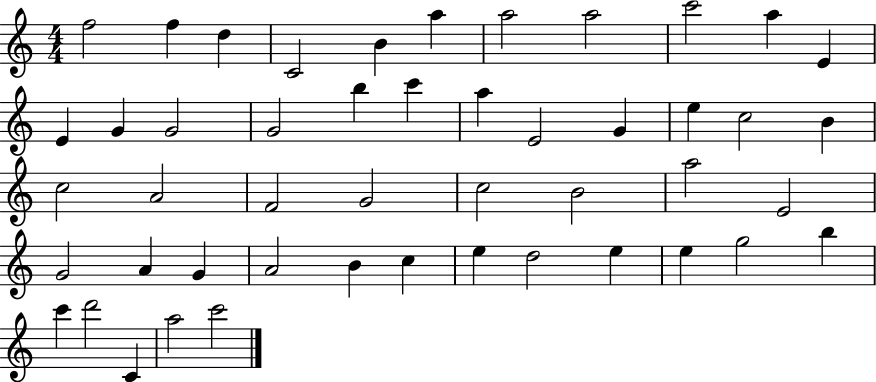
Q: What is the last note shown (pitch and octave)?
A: C6